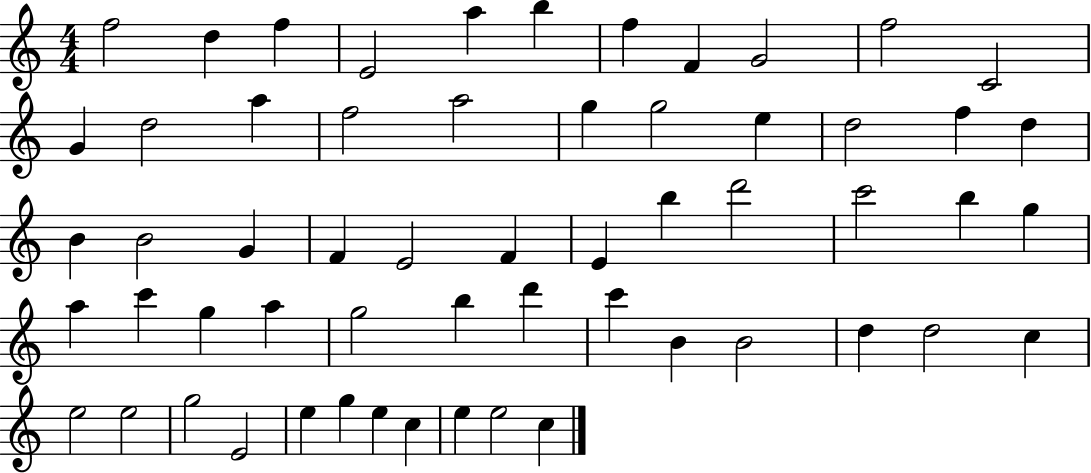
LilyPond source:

{
  \clef treble
  \numericTimeSignature
  \time 4/4
  \key c \major
  f''2 d''4 f''4 | e'2 a''4 b''4 | f''4 f'4 g'2 | f''2 c'2 | \break g'4 d''2 a''4 | f''2 a''2 | g''4 g''2 e''4 | d''2 f''4 d''4 | \break b'4 b'2 g'4 | f'4 e'2 f'4 | e'4 b''4 d'''2 | c'''2 b''4 g''4 | \break a''4 c'''4 g''4 a''4 | g''2 b''4 d'''4 | c'''4 b'4 b'2 | d''4 d''2 c''4 | \break e''2 e''2 | g''2 e'2 | e''4 g''4 e''4 c''4 | e''4 e''2 c''4 | \break \bar "|."
}